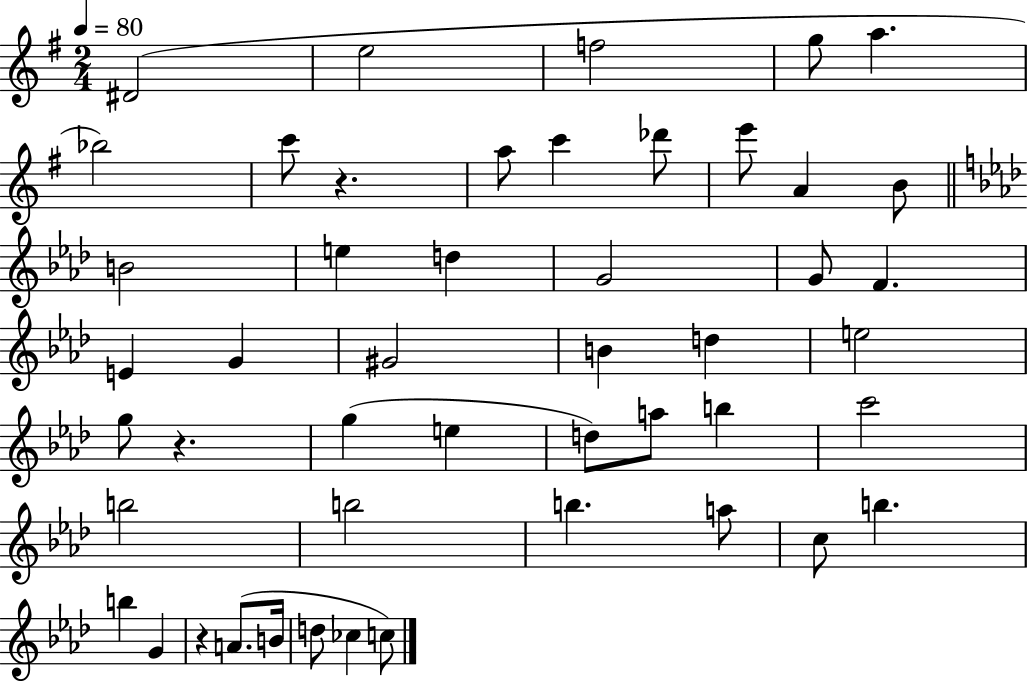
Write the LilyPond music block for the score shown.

{
  \clef treble
  \numericTimeSignature
  \time 2/4
  \key g \major
  \tempo 4 = 80
  dis'2( | e''2 | f''2 | g''8 a''4. | \break bes''2) | c'''8 r4. | a''8 c'''4 des'''8 | e'''8 a'4 b'8 | \break \bar "||" \break \key aes \major b'2 | e''4 d''4 | g'2 | g'8 f'4. | \break e'4 g'4 | gis'2 | b'4 d''4 | e''2 | \break g''8 r4. | g''4( e''4 | d''8) a''8 b''4 | c'''2 | \break b''2 | b''2 | b''4. a''8 | c''8 b''4. | \break b''4 g'4 | r4 a'8.( b'16 | d''8 ces''4 c''8) | \bar "|."
}